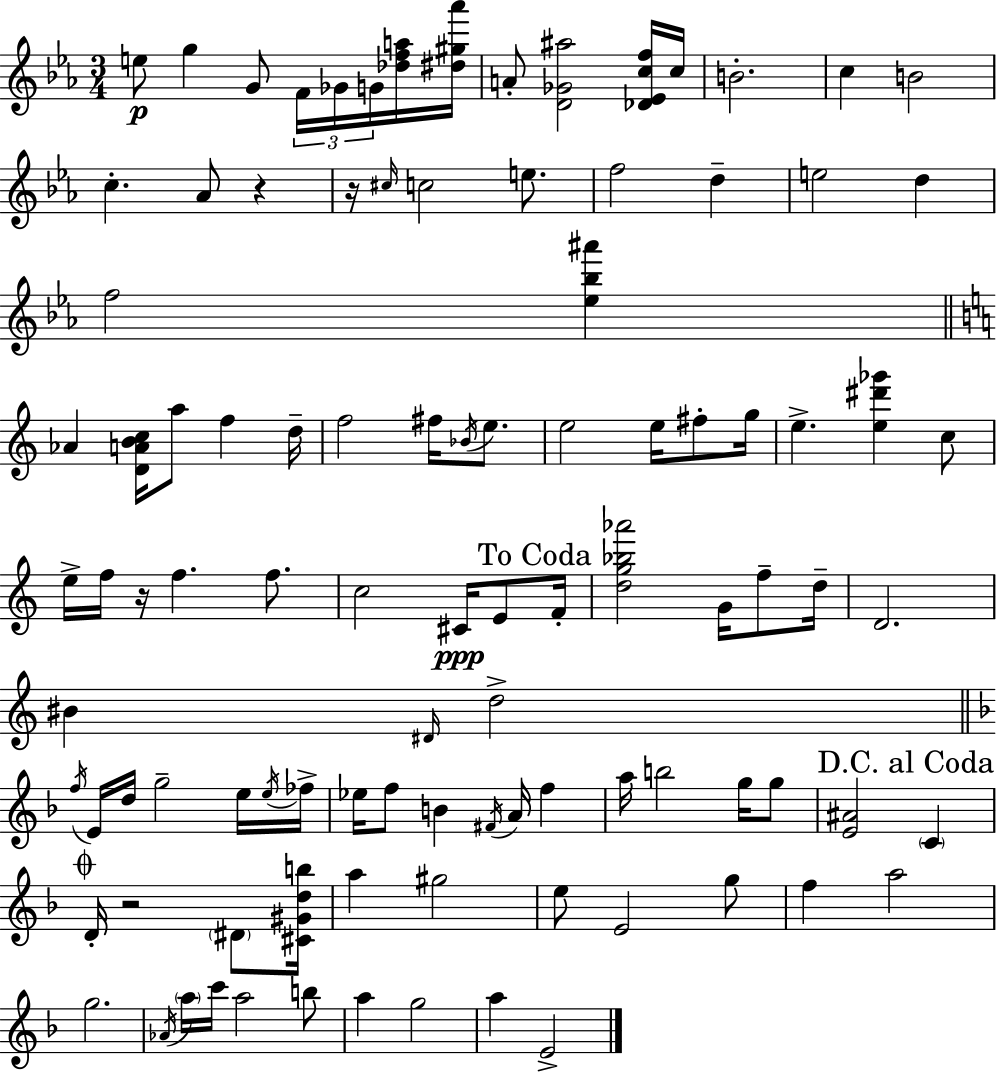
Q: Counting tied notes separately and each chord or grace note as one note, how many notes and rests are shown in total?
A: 101